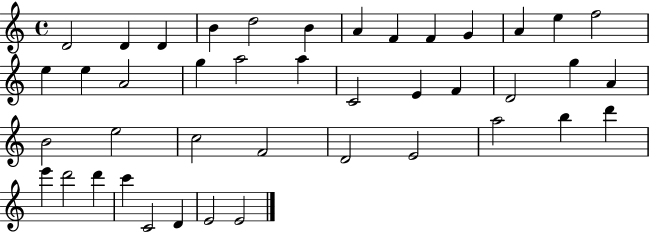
{
  \clef treble
  \time 4/4
  \defaultTimeSignature
  \key c \major
  d'2 d'4 d'4 | b'4 d''2 b'4 | a'4 f'4 f'4 g'4 | a'4 e''4 f''2 | \break e''4 e''4 a'2 | g''4 a''2 a''4 | c'2 e'4 f'4 | d'2 g''4 a'4 | \break b'2 e''2 | c''2 f'2 | d'2 e'2 | a''2 b''4 d'''4 | \break e'''4 d'''2 d'''4 | c'''4 c'2 d'4 | e'2 e'2 | \bar "|."
}